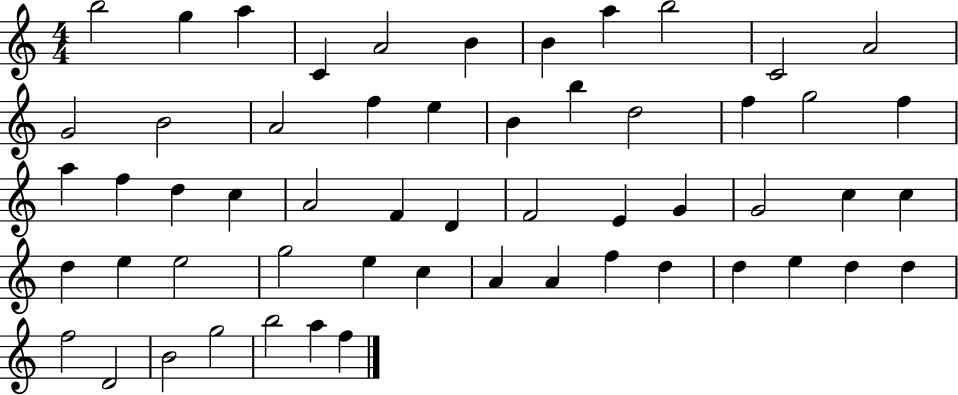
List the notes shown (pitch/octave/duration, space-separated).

B5/h G5/q A5/q C4/q A4/h B4/q B4/q A5/q B5/h C4/h A4/h G4/h B4/h A4/h F5/q E5/q B4/q B5/q D5/h F5/q G5/h F5/q A5/q F5/q D5/q C5/q A4/h F4/q D4/q F4/h E4/q G4/q G4/h C5/q C5/q D5/q E5/q E5/h G5/h E5/q C5/q A4/q A4/q F5/q D5/q D5/q E5/q D5/q D5/q F5/h D4/h B4/h G5/h B5/h A5/q F5/q